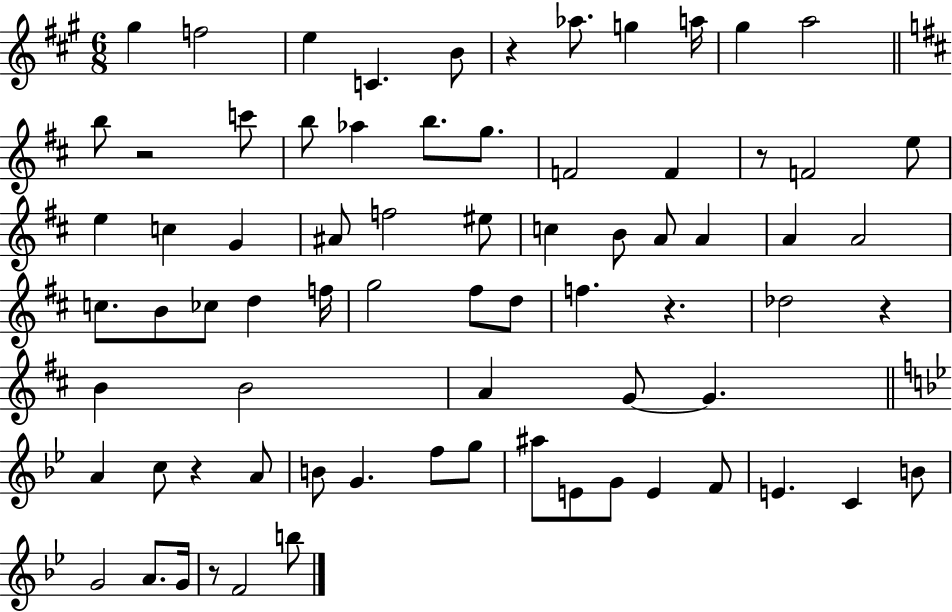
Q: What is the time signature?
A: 6/8